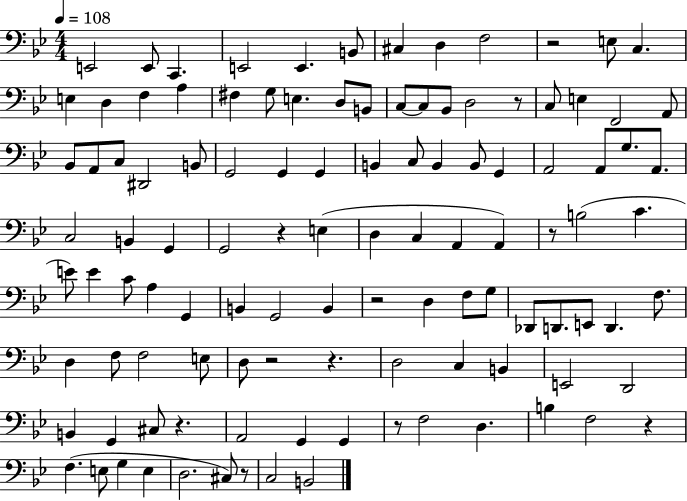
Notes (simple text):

E2/h E2/e C2/q. E2/h E2/q. B2/e C#3/q D3/q F3/h R/h E3/e C3/q. E3/q D3/q F3/q A3/q F#3/q G3/e E3/q. D3/e B2/e C3/e C3/e Bb2/e D3/h R/e C3/e E3/q F2/h A2/e Bb2/e A2/e C3/e D#2/h B2/e G2/h G2/q G2/q B2/q C3/e B2/q B2/e G2/q A2/h A2/e G3/e. A2/e. C3/h B2/q G2/q G2/h R/q E3/q D3/q C3/q A2/q A2/q R/e B3/h C4/q. E4/e E4/q C4/e A3/q G2/q B2/q G2/h B2/q R/h D3/q F3/e G3/e Db2/e D2/e. E2/e D2/q. F3/e. D3/q F3/e F3/h E3/e D3/e R/h R/q. D3/h C3/q B2/q E2/h D2/h B2/q G2/q C#3/e R/q. A2/h G2/q G2/q R/e F3/h D3/q. B3/q F3/h R/q F3/q. E3/e G3/q E3/q D3/h. C#3/e R/e C3/h B2/h